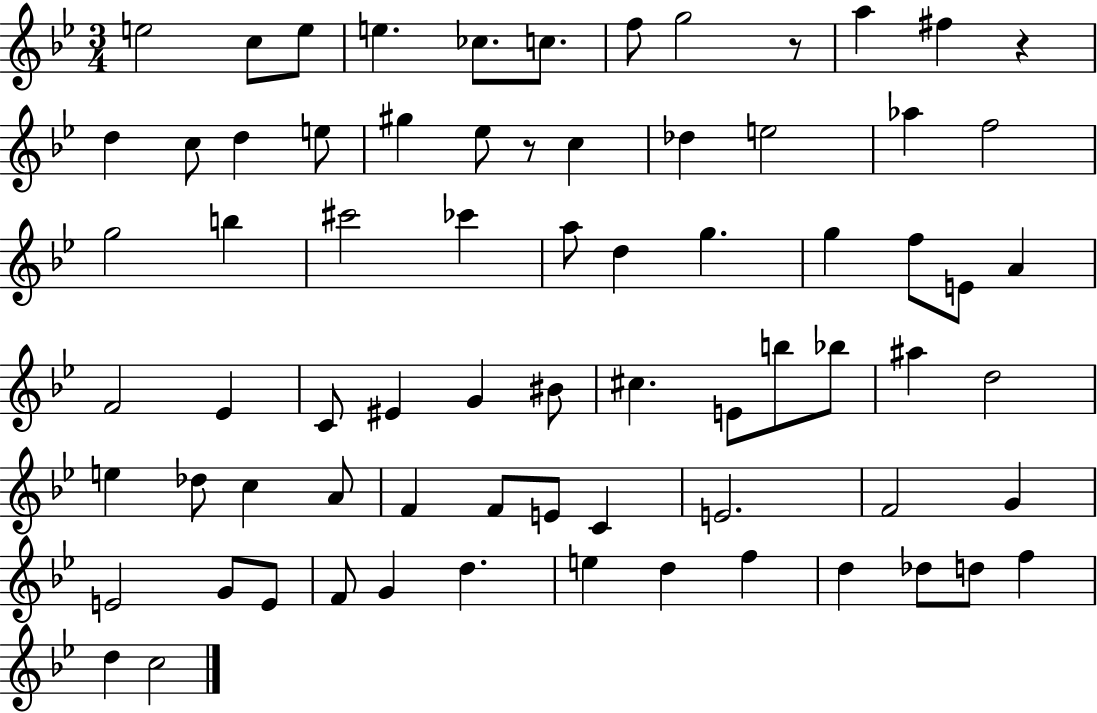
{
  \clef treble
  \numericTimeSignature
  \time 3/4
  \key bes \major
  e''2 c''8 e''8 | e''4. ces''8. c''8. | f''8 g''2 r8 | a''4 fis''4 r4 | \break d''4 c''8 d''4 e''8 | gis''4 ees''8 r8 c''4 | des''4 e''2 | aes''4 f''2 | \break g''2 b''4 | cis'''2 ces'''4 | a''8 d''4 g''4. | g''4 f''8 e'8 a'4 | \break f'2 ees'4 | c'8 eis'4 g'4 bis'8 | cis''4. e'8 b''8 bes''8 | ais''4 d''2 | \break e''4 des''8 c''4 a'8 | f'4 f'8 e'8 c'4 | e'2. | f'2 g'4 | \break e'2 g'8 e'8 | f'8 g'4 d''4. | e''4 d''4 f''4 | d''4 des''8 d''8 f''4 | \break d''4 c''2 | \bar "|."
}